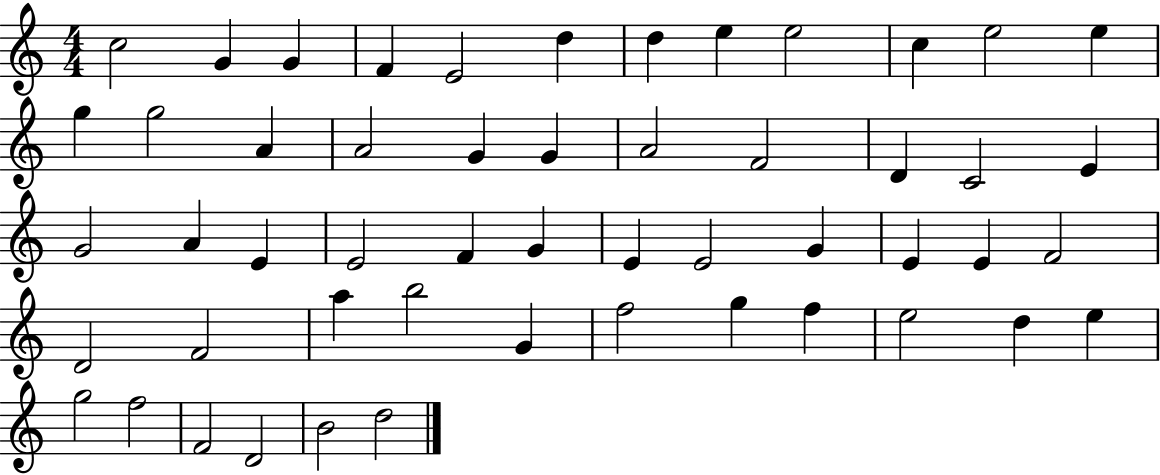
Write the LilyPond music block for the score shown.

{
  \clef treble
  \numericTimeSignature
  \time 4/4
  \key c \major
  c''2 g'4 g'4 | f'4 e'2 d''4 | d''4 e''4 e''2 | c''4 e''2 e''4 | \break g''4 g''2 a'4 | a'2 g'4 g'4 | a'2 f'2 | d'4 c'2 e'4 | \break g'2 a'4 e'4 | e'2 f'4 g'4 | e'4 e'2 g'4 | e'4 e'4 f'2 | \break d'2 f'2 | a''4 b''2 g'4 | f''2 g''4 f''4 | e''2 d''4 e''4 | \break g''2 f''2 | f'2 d'2 | b'2 d''2 | \bar "|."
}